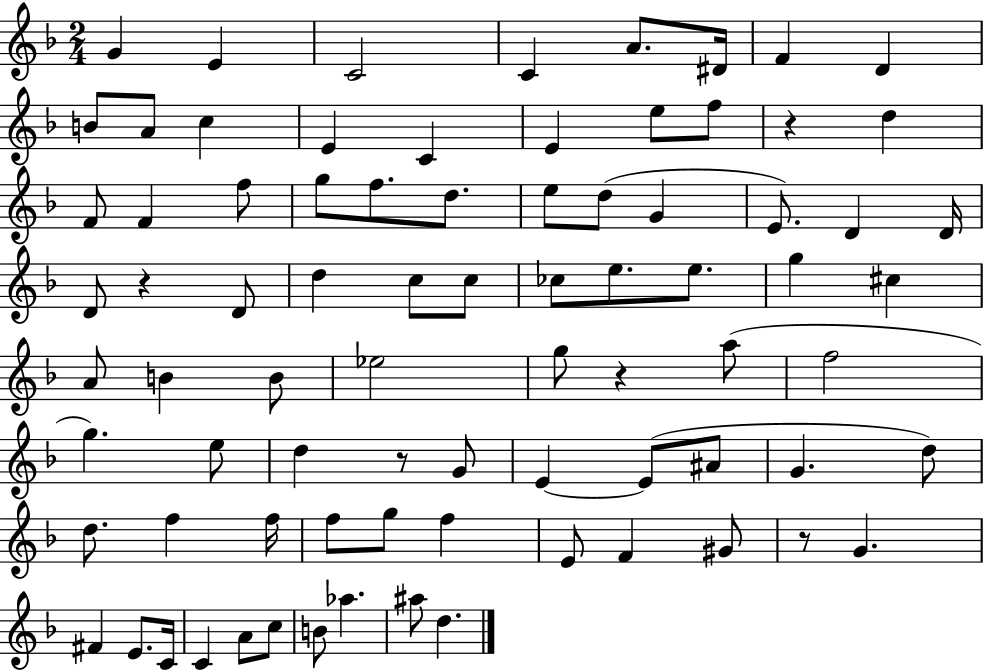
{
  \clef treble
  \numericTimeSignature
  \time 2/4
  \key f \major
  g'4 e'4 | c'2 | c'4 a'8. dis'16 | f'4 d'4 | \break b'8 a'8 c''4 | e'4 c'4 | e'4 e''8 f''8 | r4 d''4 | \break f'8 f'4 f''8 | g''8 f''8. d''8. | e''8 d''8( g'4 | e'8.) d'4 d'16 | \break d'8 r4 d'8 | d''4 c''8 c''8 | ces''8 e''8. e''8. | g''4 cis''4 | \break a'8 b'4 b'8 | ees''2 | g''8 r4 a''8( | f''2 | \break g''4.) e''8 | d''4 r8 g'8 | e'4~ e'8( ais'8 | g'4. d''8) | \break d''8. f''4 f''16 | f''8 g''8 f''4 | e'8 f'4 gis'8 | r8 g'4. | \break fis'4 e'8. c'16 | c'4 a'8 c''8 | b'8 aes''4. | ais''8 d''4. | \break \bar "|."
}